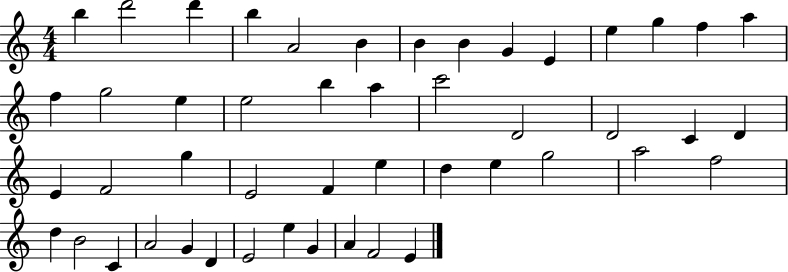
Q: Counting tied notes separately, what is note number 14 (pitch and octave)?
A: A5